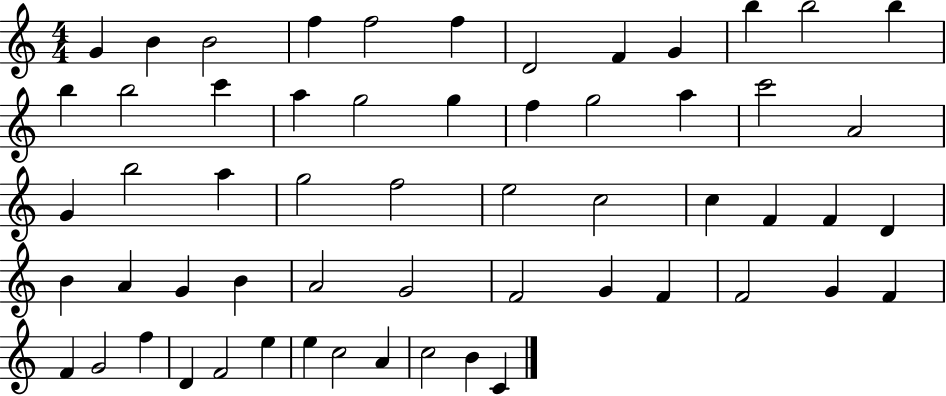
X:1
T:
M:4/4
L:1/8
K:C
G2 B2 B4 | f2 f4 f2 | D4 F2 G2 | b2 b4 b2 |
b2 b4 c'2 | a2 g4 g2 | f2 g4 a2 | c'4 A4 |
G2 b4 a2 | g4 f4 | e4 c4 | c2 F2 F2 D2 |
B2 A2 G2 B2 | A4 G4 | F4 G2 F2 | F4 G2 F2 |
F2 G4 f2 | D2 F4 e2 | e2 c4 A2 | c4 B2 C2 |]